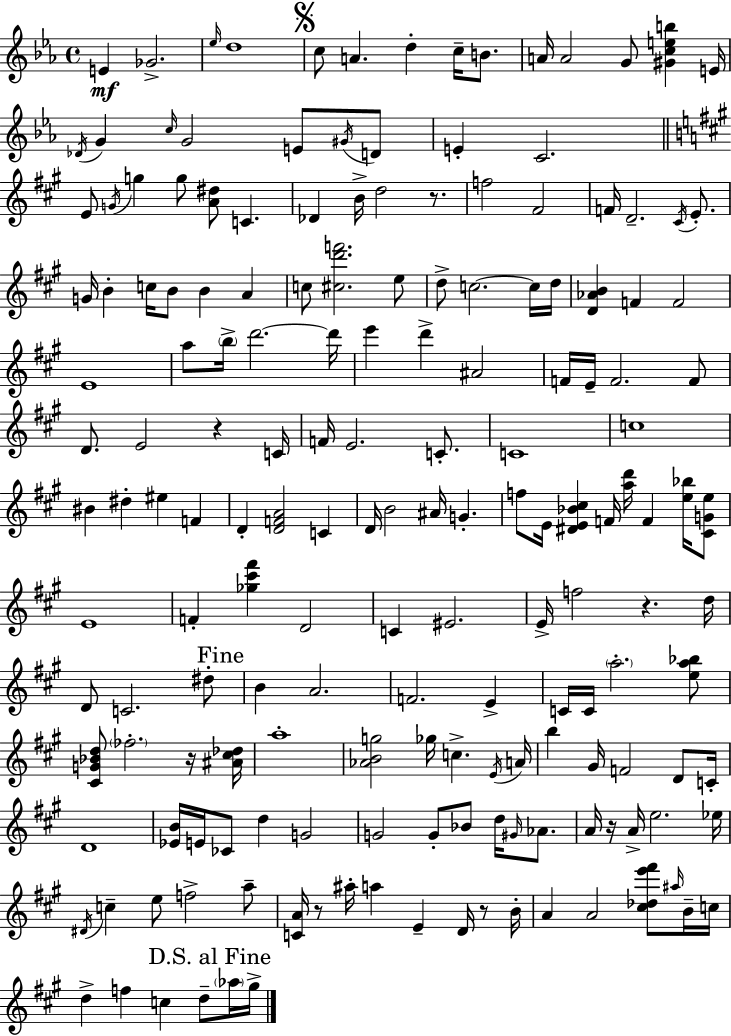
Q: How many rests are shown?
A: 7